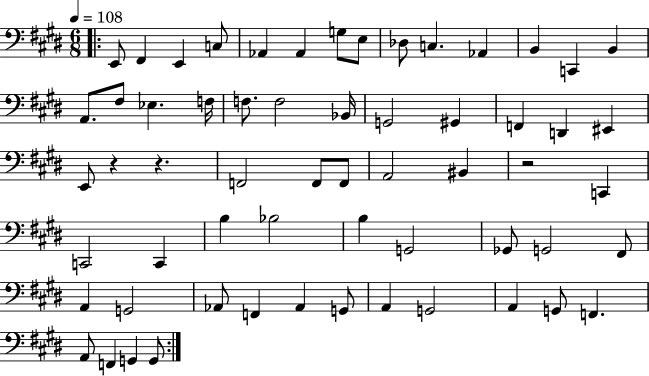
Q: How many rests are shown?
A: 3